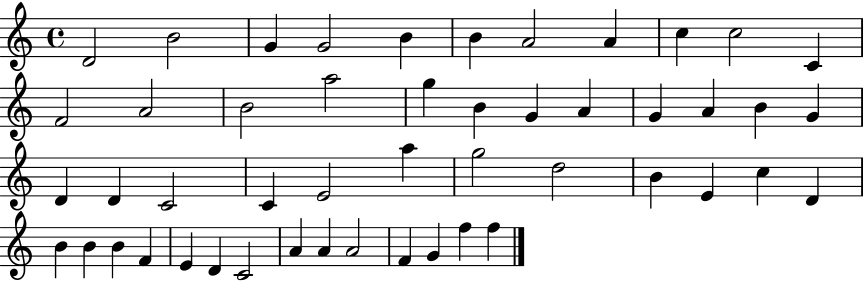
D4/h B4/h G4/q G4/h B4/q B4/q A4/h A4/q C5/q C5/h C4/q F4/h A4/h B4/h A5/h G5/q B4/q G4/q A4/q G4/q A4/q B4/q G4/q D4/q D4/q C4/h C4/q E4/h A5/q G5/h D5/h B4/q E4/q C5/q D4/q B4/q B4/q B4/q F4/q E4/q D4/q C4/h A4/q A4/q A4/h F4/q G4/q F5/q F5/q